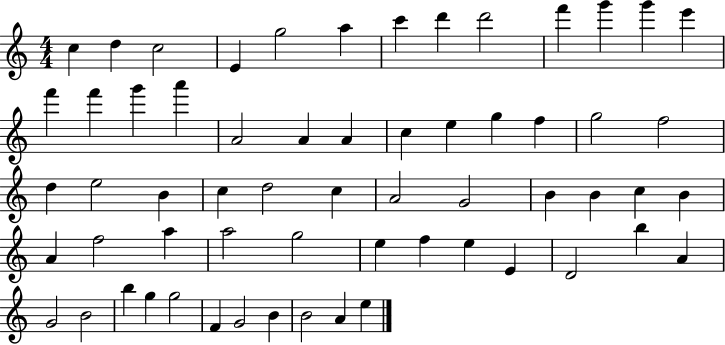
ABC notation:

X:1
T:
M:4/4
L:1/8
K:C
c2 d2 c4 | E2 g4 a2 | c'2 d'2 d'4 | f'2 g'2 g'2 e'2 |
f'2 f'2 g'2 a'2 | A4 A2 A2 | c2 e2 g2 f2 | g4 f4 |
d2 e4 B2 | c2 d4 c2 | A4 G4 | B2 B2 c2 B2 |
A2 f4 a2 | a4 g4 | e2 f2 e2 E2 | D4 b2 A2 |
G4 B4 | b2 g2 g4 | F2 G4 B2 | B4 A2 e2 |]